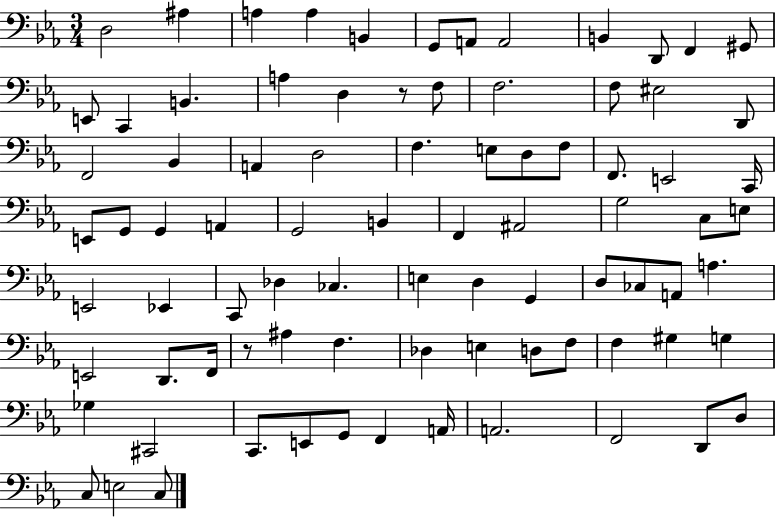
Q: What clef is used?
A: bass